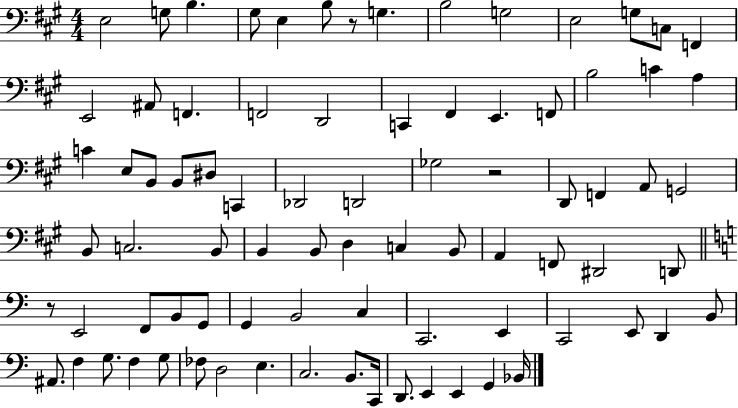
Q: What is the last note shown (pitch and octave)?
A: Bb2